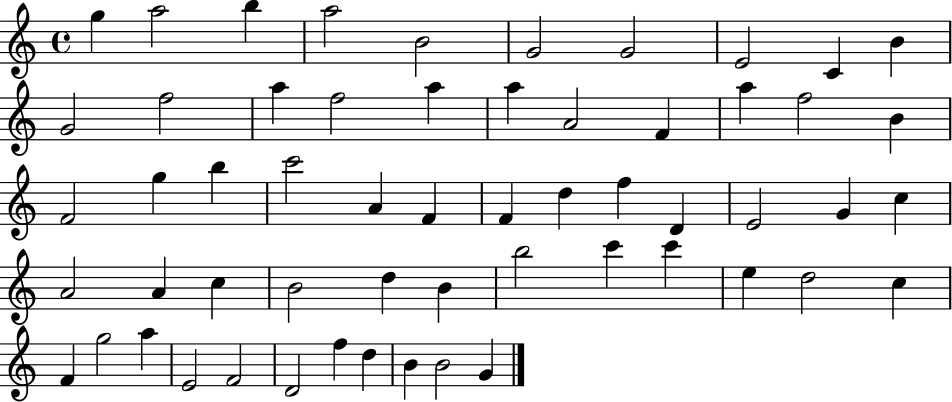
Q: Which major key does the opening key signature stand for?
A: C major